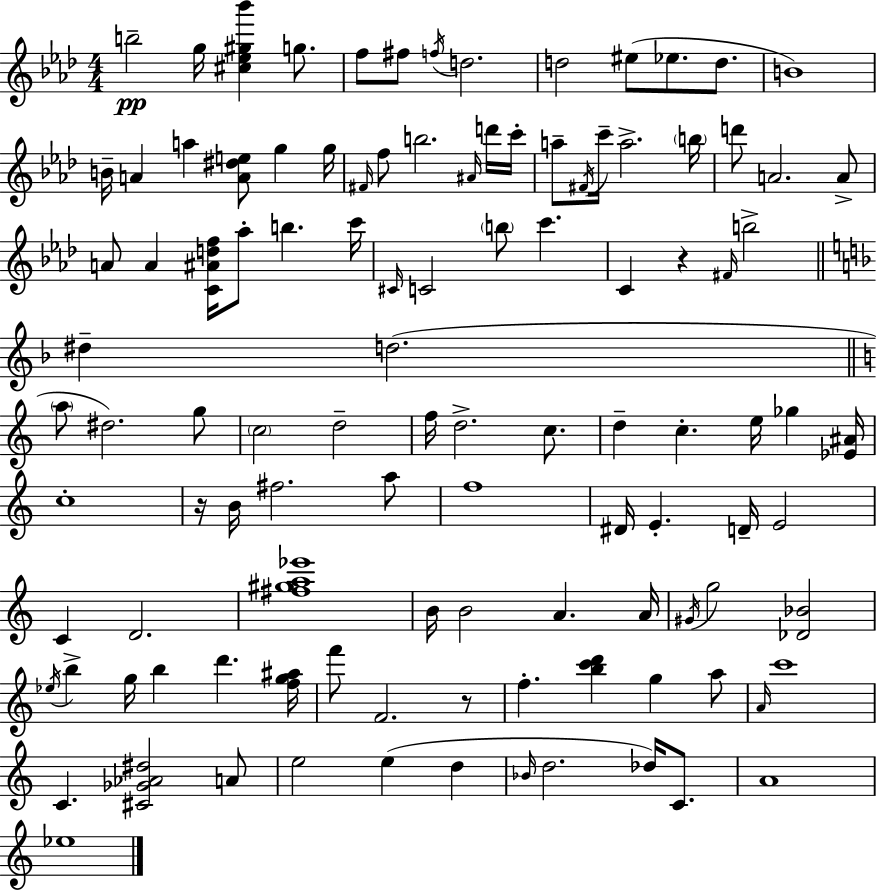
X:1
T:
M:4/4
L:1/8
K:Ab
!pp!!tenuto!=b4 g/2 [^ce^g_b']2 =g3/2 | f ^f {/=f/2} =d6 | =d4 (^e _e3/2 =d3/2 | =B8) |
!tenuto!=B/2 =A2 =a2 [=A^d=e] g2 g/2 | {^F/2} =f =b6 {^A/2} =d'/2 .c'/2 | !tenuto!=a {/^F/2} !tenuto!c'/2 !accent!=a6 =b/2 | =d' =A6 !accent!=A |
=A =A2 [C^A=df]/2 ._a =b3 c'/2 | {^C/2} =C4 =b =c'3 | C2 z2 {^F/2} !accent!=b4 ||
K:F
!tenuto!^d2 (=d6 ||
K:C
a ^d6) g | c4 !tenuto!d4 | f/2 !accent!d6 c3/2 | !tenuto!d2 .c3 e/2 _g2 [_E^A]/2 |
.c8 | z/2 B/2 ^f6 a | f8 | ^D/2 .E3 !tenuto!=D/2 E4 |
C2 D6 | [^f^ga_e']8 | B/2 B4 A3 A/2 | {/^G/2} =g4 [_D_B]4 |
{/_e/2} !accent!b2 g/2 b2 d'3 [fg^a]/2 | f' F6 z | .f3 [bc'd']2 g2 a | {A/2} c'8 |
C3 [^C_G_A^d]4 =A | e4 (e2 d2 | {_B/2} d6 _d/2) C3/2 | A8 |
_e8 |]